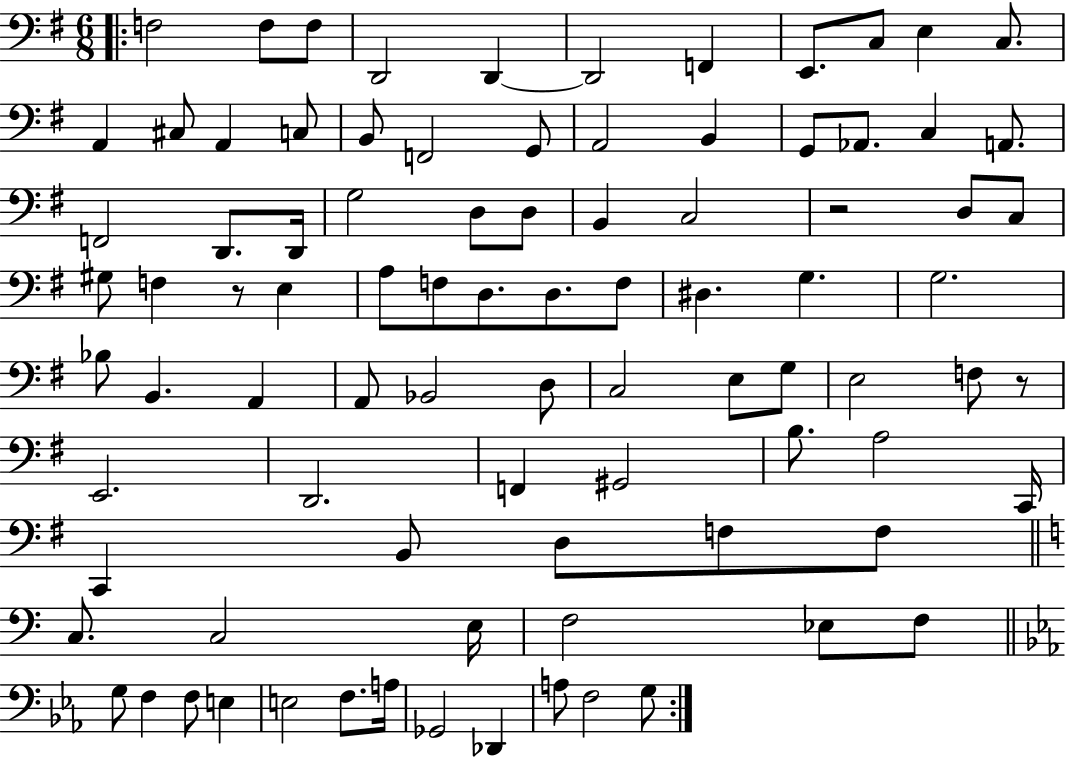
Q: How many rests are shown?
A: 3